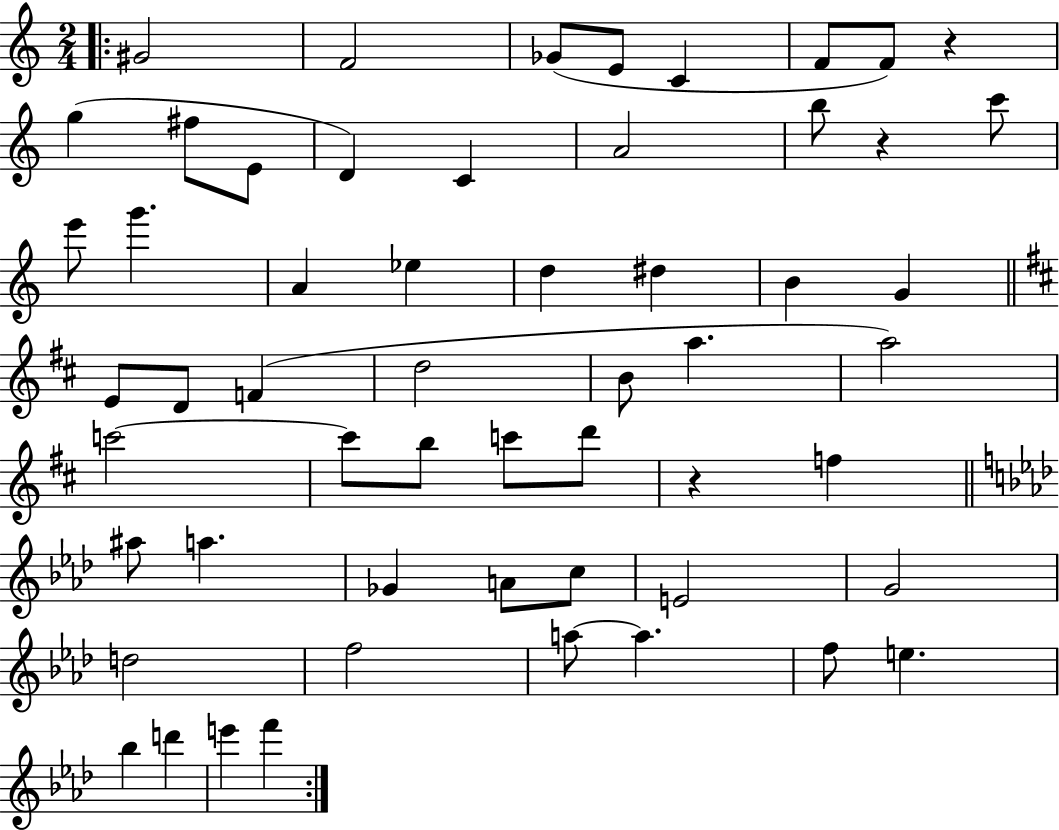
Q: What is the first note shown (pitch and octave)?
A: G#4